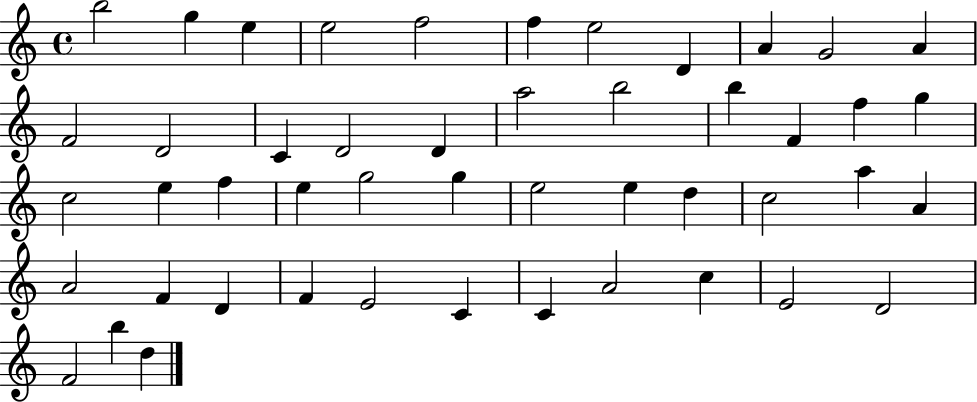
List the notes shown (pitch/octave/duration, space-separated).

B5/h G5/q E5/q E5/h F5/h F5/q E5/h D4/q A4/q G4/h A4/q F4/h D4/h C4/q D4/h D4/q A5/h B5/h B5/q F4/q F5/q G5/q C5/h E5/q F5/q E5/q G5/h G5/q E5/h E5/q D5/q C5/h A5/q A4/q A4/h F4/q D4/q F4/q E4/h C4/q C4/q A4/h C5/q E4/h D4/h F4/h B5/q D5/q